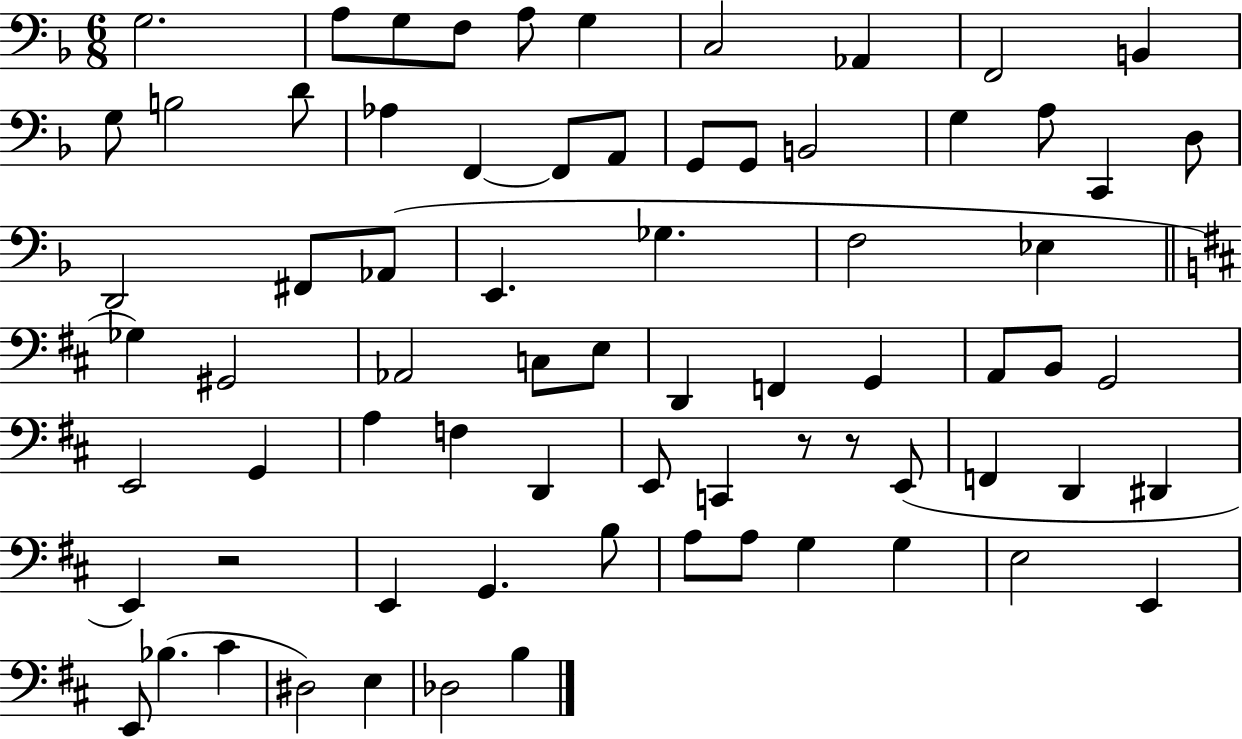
G3/h. A3/e G3/e F3/e A3/e G3/q C3/h Ab2/q F2/h B2/q G3/e B3/h D4/e Ab3/q F2/q F2/e A2/e G2/e G2/e B2/h G3/q A3/e C2/q D3/e D2/h F#2/e Ab2/e E2/q. Gb3/q. F3/h Eb3/q Gb3/q G#2/h Ab2/h C3/e E3/e D2/q F2/q G2/q A2/e B2/e G2/h E2/h G2/q A3/q F3/q D2/q E2/e C2/q R/e R/e E2/e F2/q D2/q D#2/q E2/q R/h E2/q G2/q. B3/e A3/e A3/e G3/q G3/q E3/h E2/q E2/e Bb3/q. C#4/q D#3/h E3/q Db3/h B3/q